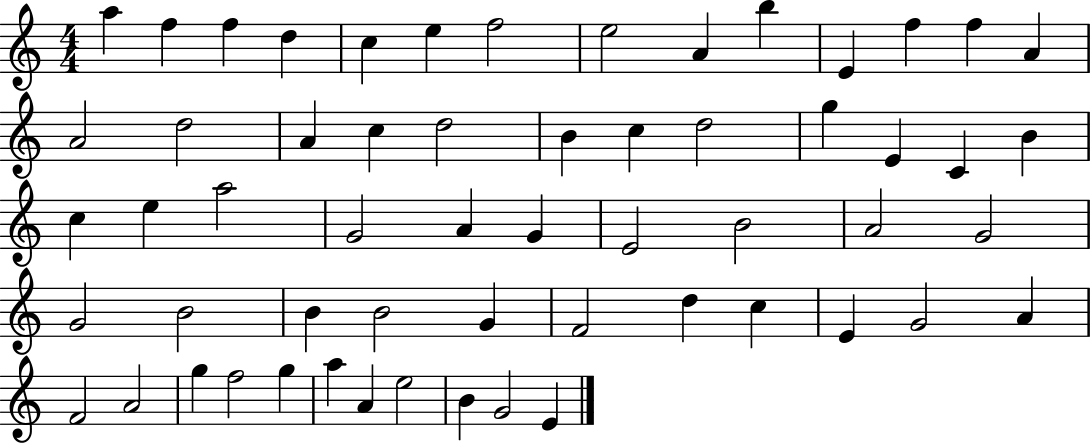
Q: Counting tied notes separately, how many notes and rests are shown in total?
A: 58